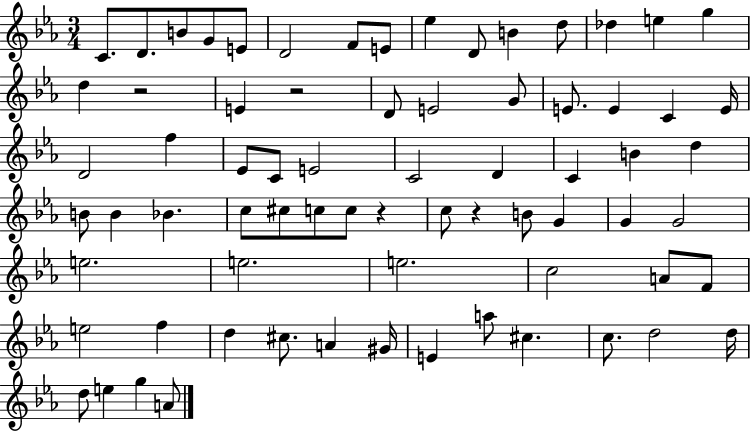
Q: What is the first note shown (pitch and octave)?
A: C4